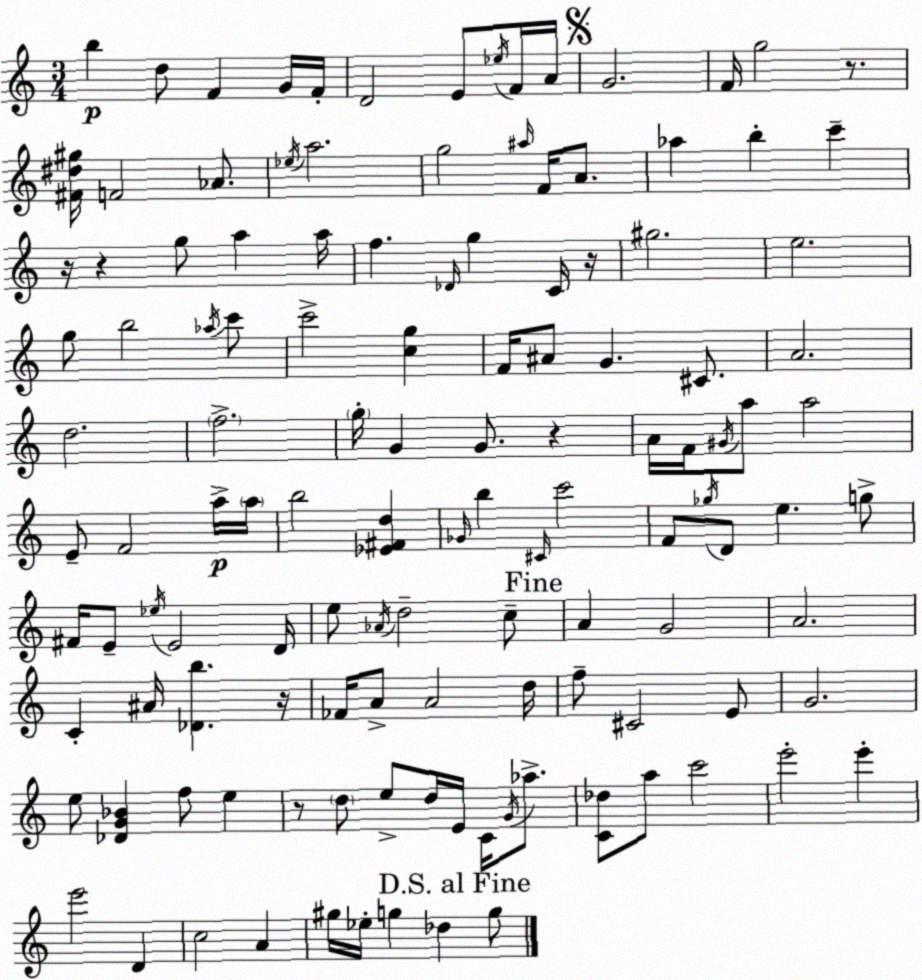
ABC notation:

X:1
T:
M:3/4
L:1/8
K:C
!p!b2 d F2 G/2 .F/2 | D4 E {/_e/2} F/2 A/2 !segno!| G6 | F/2 g4 z3/2 |
[^F^d^g]/2 =F4 _A3/2 | {/_e/2} a6 | g4 {^a/2} F/2 =A3/2 | _a2 .b2 !tenuto!c'2 |
z/2 z2 g a2 a/2 | f3 {_D/2} g2 C/2 z/2 | ^g6 | e6 |
g b4 {/_a/2} c' | !accent!c'4 [cg]2 | F/2 ^A G3 ^C3/2 | A6 |
d6 | !accent!f6 | .g/2 G2 G3/2 z2 | A/2 F/2 {/^G/2} a a4 |
!tenuto!E F4 !p!!accent!a/2 a/2 | b4 [_E^Fd]2 | {_G/2} b2 {^C/2} =c'4 | F {/_g/2} D e3 !accent!=g |
^F/2 !tenuto!E {/_e/2} =E4 D/2 | e {/_A/2} !tenuto!d4 !tenuto!c "^Fine"| A2 G4 | A6 |
.C2 ^A/2 [_Db]3 z/2 | _F/2 !accent!A A4 d/2 | !tenuto!f ^C4 E | G6 |
e [_DG_B]2 f e2 | z d !accent!e d/2 E/2 C/2 {/G/2} !accent!_a3/2 | [C_d] a c'4 | .e'4 .e'2 |
e'4 D2 | c4 A2 | ^g/2 ._e/2 =g2 _d2 =g "^D.S. al Fine"|]